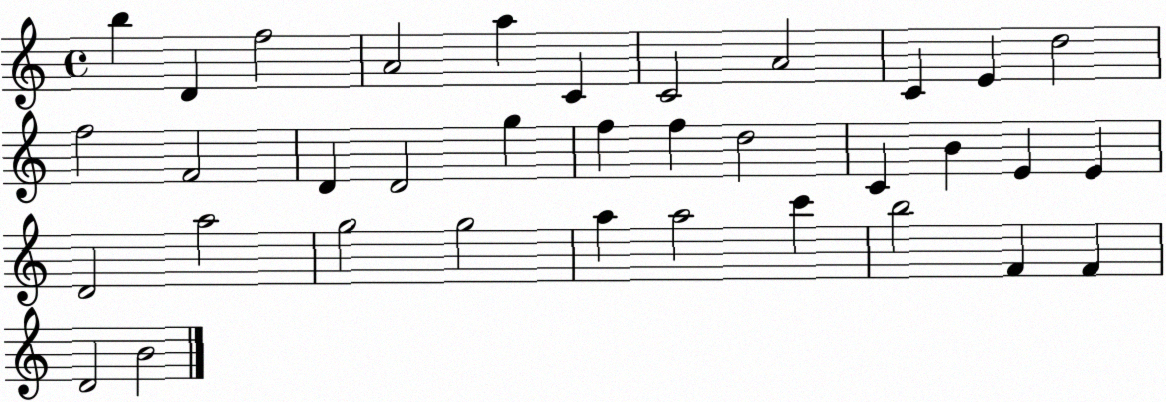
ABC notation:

X:1
T:
M:C
L:1/8
K:C
b2 D2 f4 | A4 a2 C2 | C4 A4 | C2 E2 d4 |
f4 F4 | D2 D4 g2 | f2 f2 d4 | C2 B2 E2 E2 |
D4 a4 | g4 g4 | a2 a4 c'2 | b4 F2 F2 |
D4 B4 |]